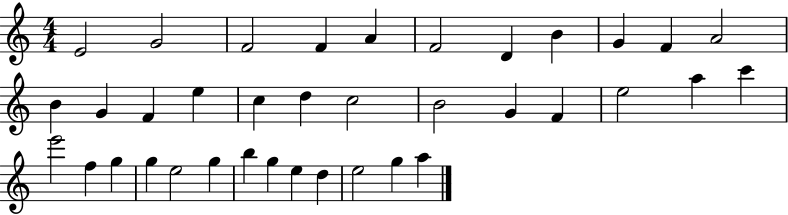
{
  \clef treble
  \numericTimeSignature
  \time 4/4
  \key c \major
  e'2 g'2 | f'2 f'4 a'4 | f'2 d'4 b'4 | g'4 f'4 a'2 | \break b'4 g'4 f'4 e''4 | c''4 d''4 c''2 | b'2 g'4 f'4 | e''2 a''4 c'''4 | \break e'''2 f''4 g''4 | g''4 e''2 g''4 | b''4 g''4 e''4 d''4 | e''2 g''4 a''4 | \break \bar "|."
}